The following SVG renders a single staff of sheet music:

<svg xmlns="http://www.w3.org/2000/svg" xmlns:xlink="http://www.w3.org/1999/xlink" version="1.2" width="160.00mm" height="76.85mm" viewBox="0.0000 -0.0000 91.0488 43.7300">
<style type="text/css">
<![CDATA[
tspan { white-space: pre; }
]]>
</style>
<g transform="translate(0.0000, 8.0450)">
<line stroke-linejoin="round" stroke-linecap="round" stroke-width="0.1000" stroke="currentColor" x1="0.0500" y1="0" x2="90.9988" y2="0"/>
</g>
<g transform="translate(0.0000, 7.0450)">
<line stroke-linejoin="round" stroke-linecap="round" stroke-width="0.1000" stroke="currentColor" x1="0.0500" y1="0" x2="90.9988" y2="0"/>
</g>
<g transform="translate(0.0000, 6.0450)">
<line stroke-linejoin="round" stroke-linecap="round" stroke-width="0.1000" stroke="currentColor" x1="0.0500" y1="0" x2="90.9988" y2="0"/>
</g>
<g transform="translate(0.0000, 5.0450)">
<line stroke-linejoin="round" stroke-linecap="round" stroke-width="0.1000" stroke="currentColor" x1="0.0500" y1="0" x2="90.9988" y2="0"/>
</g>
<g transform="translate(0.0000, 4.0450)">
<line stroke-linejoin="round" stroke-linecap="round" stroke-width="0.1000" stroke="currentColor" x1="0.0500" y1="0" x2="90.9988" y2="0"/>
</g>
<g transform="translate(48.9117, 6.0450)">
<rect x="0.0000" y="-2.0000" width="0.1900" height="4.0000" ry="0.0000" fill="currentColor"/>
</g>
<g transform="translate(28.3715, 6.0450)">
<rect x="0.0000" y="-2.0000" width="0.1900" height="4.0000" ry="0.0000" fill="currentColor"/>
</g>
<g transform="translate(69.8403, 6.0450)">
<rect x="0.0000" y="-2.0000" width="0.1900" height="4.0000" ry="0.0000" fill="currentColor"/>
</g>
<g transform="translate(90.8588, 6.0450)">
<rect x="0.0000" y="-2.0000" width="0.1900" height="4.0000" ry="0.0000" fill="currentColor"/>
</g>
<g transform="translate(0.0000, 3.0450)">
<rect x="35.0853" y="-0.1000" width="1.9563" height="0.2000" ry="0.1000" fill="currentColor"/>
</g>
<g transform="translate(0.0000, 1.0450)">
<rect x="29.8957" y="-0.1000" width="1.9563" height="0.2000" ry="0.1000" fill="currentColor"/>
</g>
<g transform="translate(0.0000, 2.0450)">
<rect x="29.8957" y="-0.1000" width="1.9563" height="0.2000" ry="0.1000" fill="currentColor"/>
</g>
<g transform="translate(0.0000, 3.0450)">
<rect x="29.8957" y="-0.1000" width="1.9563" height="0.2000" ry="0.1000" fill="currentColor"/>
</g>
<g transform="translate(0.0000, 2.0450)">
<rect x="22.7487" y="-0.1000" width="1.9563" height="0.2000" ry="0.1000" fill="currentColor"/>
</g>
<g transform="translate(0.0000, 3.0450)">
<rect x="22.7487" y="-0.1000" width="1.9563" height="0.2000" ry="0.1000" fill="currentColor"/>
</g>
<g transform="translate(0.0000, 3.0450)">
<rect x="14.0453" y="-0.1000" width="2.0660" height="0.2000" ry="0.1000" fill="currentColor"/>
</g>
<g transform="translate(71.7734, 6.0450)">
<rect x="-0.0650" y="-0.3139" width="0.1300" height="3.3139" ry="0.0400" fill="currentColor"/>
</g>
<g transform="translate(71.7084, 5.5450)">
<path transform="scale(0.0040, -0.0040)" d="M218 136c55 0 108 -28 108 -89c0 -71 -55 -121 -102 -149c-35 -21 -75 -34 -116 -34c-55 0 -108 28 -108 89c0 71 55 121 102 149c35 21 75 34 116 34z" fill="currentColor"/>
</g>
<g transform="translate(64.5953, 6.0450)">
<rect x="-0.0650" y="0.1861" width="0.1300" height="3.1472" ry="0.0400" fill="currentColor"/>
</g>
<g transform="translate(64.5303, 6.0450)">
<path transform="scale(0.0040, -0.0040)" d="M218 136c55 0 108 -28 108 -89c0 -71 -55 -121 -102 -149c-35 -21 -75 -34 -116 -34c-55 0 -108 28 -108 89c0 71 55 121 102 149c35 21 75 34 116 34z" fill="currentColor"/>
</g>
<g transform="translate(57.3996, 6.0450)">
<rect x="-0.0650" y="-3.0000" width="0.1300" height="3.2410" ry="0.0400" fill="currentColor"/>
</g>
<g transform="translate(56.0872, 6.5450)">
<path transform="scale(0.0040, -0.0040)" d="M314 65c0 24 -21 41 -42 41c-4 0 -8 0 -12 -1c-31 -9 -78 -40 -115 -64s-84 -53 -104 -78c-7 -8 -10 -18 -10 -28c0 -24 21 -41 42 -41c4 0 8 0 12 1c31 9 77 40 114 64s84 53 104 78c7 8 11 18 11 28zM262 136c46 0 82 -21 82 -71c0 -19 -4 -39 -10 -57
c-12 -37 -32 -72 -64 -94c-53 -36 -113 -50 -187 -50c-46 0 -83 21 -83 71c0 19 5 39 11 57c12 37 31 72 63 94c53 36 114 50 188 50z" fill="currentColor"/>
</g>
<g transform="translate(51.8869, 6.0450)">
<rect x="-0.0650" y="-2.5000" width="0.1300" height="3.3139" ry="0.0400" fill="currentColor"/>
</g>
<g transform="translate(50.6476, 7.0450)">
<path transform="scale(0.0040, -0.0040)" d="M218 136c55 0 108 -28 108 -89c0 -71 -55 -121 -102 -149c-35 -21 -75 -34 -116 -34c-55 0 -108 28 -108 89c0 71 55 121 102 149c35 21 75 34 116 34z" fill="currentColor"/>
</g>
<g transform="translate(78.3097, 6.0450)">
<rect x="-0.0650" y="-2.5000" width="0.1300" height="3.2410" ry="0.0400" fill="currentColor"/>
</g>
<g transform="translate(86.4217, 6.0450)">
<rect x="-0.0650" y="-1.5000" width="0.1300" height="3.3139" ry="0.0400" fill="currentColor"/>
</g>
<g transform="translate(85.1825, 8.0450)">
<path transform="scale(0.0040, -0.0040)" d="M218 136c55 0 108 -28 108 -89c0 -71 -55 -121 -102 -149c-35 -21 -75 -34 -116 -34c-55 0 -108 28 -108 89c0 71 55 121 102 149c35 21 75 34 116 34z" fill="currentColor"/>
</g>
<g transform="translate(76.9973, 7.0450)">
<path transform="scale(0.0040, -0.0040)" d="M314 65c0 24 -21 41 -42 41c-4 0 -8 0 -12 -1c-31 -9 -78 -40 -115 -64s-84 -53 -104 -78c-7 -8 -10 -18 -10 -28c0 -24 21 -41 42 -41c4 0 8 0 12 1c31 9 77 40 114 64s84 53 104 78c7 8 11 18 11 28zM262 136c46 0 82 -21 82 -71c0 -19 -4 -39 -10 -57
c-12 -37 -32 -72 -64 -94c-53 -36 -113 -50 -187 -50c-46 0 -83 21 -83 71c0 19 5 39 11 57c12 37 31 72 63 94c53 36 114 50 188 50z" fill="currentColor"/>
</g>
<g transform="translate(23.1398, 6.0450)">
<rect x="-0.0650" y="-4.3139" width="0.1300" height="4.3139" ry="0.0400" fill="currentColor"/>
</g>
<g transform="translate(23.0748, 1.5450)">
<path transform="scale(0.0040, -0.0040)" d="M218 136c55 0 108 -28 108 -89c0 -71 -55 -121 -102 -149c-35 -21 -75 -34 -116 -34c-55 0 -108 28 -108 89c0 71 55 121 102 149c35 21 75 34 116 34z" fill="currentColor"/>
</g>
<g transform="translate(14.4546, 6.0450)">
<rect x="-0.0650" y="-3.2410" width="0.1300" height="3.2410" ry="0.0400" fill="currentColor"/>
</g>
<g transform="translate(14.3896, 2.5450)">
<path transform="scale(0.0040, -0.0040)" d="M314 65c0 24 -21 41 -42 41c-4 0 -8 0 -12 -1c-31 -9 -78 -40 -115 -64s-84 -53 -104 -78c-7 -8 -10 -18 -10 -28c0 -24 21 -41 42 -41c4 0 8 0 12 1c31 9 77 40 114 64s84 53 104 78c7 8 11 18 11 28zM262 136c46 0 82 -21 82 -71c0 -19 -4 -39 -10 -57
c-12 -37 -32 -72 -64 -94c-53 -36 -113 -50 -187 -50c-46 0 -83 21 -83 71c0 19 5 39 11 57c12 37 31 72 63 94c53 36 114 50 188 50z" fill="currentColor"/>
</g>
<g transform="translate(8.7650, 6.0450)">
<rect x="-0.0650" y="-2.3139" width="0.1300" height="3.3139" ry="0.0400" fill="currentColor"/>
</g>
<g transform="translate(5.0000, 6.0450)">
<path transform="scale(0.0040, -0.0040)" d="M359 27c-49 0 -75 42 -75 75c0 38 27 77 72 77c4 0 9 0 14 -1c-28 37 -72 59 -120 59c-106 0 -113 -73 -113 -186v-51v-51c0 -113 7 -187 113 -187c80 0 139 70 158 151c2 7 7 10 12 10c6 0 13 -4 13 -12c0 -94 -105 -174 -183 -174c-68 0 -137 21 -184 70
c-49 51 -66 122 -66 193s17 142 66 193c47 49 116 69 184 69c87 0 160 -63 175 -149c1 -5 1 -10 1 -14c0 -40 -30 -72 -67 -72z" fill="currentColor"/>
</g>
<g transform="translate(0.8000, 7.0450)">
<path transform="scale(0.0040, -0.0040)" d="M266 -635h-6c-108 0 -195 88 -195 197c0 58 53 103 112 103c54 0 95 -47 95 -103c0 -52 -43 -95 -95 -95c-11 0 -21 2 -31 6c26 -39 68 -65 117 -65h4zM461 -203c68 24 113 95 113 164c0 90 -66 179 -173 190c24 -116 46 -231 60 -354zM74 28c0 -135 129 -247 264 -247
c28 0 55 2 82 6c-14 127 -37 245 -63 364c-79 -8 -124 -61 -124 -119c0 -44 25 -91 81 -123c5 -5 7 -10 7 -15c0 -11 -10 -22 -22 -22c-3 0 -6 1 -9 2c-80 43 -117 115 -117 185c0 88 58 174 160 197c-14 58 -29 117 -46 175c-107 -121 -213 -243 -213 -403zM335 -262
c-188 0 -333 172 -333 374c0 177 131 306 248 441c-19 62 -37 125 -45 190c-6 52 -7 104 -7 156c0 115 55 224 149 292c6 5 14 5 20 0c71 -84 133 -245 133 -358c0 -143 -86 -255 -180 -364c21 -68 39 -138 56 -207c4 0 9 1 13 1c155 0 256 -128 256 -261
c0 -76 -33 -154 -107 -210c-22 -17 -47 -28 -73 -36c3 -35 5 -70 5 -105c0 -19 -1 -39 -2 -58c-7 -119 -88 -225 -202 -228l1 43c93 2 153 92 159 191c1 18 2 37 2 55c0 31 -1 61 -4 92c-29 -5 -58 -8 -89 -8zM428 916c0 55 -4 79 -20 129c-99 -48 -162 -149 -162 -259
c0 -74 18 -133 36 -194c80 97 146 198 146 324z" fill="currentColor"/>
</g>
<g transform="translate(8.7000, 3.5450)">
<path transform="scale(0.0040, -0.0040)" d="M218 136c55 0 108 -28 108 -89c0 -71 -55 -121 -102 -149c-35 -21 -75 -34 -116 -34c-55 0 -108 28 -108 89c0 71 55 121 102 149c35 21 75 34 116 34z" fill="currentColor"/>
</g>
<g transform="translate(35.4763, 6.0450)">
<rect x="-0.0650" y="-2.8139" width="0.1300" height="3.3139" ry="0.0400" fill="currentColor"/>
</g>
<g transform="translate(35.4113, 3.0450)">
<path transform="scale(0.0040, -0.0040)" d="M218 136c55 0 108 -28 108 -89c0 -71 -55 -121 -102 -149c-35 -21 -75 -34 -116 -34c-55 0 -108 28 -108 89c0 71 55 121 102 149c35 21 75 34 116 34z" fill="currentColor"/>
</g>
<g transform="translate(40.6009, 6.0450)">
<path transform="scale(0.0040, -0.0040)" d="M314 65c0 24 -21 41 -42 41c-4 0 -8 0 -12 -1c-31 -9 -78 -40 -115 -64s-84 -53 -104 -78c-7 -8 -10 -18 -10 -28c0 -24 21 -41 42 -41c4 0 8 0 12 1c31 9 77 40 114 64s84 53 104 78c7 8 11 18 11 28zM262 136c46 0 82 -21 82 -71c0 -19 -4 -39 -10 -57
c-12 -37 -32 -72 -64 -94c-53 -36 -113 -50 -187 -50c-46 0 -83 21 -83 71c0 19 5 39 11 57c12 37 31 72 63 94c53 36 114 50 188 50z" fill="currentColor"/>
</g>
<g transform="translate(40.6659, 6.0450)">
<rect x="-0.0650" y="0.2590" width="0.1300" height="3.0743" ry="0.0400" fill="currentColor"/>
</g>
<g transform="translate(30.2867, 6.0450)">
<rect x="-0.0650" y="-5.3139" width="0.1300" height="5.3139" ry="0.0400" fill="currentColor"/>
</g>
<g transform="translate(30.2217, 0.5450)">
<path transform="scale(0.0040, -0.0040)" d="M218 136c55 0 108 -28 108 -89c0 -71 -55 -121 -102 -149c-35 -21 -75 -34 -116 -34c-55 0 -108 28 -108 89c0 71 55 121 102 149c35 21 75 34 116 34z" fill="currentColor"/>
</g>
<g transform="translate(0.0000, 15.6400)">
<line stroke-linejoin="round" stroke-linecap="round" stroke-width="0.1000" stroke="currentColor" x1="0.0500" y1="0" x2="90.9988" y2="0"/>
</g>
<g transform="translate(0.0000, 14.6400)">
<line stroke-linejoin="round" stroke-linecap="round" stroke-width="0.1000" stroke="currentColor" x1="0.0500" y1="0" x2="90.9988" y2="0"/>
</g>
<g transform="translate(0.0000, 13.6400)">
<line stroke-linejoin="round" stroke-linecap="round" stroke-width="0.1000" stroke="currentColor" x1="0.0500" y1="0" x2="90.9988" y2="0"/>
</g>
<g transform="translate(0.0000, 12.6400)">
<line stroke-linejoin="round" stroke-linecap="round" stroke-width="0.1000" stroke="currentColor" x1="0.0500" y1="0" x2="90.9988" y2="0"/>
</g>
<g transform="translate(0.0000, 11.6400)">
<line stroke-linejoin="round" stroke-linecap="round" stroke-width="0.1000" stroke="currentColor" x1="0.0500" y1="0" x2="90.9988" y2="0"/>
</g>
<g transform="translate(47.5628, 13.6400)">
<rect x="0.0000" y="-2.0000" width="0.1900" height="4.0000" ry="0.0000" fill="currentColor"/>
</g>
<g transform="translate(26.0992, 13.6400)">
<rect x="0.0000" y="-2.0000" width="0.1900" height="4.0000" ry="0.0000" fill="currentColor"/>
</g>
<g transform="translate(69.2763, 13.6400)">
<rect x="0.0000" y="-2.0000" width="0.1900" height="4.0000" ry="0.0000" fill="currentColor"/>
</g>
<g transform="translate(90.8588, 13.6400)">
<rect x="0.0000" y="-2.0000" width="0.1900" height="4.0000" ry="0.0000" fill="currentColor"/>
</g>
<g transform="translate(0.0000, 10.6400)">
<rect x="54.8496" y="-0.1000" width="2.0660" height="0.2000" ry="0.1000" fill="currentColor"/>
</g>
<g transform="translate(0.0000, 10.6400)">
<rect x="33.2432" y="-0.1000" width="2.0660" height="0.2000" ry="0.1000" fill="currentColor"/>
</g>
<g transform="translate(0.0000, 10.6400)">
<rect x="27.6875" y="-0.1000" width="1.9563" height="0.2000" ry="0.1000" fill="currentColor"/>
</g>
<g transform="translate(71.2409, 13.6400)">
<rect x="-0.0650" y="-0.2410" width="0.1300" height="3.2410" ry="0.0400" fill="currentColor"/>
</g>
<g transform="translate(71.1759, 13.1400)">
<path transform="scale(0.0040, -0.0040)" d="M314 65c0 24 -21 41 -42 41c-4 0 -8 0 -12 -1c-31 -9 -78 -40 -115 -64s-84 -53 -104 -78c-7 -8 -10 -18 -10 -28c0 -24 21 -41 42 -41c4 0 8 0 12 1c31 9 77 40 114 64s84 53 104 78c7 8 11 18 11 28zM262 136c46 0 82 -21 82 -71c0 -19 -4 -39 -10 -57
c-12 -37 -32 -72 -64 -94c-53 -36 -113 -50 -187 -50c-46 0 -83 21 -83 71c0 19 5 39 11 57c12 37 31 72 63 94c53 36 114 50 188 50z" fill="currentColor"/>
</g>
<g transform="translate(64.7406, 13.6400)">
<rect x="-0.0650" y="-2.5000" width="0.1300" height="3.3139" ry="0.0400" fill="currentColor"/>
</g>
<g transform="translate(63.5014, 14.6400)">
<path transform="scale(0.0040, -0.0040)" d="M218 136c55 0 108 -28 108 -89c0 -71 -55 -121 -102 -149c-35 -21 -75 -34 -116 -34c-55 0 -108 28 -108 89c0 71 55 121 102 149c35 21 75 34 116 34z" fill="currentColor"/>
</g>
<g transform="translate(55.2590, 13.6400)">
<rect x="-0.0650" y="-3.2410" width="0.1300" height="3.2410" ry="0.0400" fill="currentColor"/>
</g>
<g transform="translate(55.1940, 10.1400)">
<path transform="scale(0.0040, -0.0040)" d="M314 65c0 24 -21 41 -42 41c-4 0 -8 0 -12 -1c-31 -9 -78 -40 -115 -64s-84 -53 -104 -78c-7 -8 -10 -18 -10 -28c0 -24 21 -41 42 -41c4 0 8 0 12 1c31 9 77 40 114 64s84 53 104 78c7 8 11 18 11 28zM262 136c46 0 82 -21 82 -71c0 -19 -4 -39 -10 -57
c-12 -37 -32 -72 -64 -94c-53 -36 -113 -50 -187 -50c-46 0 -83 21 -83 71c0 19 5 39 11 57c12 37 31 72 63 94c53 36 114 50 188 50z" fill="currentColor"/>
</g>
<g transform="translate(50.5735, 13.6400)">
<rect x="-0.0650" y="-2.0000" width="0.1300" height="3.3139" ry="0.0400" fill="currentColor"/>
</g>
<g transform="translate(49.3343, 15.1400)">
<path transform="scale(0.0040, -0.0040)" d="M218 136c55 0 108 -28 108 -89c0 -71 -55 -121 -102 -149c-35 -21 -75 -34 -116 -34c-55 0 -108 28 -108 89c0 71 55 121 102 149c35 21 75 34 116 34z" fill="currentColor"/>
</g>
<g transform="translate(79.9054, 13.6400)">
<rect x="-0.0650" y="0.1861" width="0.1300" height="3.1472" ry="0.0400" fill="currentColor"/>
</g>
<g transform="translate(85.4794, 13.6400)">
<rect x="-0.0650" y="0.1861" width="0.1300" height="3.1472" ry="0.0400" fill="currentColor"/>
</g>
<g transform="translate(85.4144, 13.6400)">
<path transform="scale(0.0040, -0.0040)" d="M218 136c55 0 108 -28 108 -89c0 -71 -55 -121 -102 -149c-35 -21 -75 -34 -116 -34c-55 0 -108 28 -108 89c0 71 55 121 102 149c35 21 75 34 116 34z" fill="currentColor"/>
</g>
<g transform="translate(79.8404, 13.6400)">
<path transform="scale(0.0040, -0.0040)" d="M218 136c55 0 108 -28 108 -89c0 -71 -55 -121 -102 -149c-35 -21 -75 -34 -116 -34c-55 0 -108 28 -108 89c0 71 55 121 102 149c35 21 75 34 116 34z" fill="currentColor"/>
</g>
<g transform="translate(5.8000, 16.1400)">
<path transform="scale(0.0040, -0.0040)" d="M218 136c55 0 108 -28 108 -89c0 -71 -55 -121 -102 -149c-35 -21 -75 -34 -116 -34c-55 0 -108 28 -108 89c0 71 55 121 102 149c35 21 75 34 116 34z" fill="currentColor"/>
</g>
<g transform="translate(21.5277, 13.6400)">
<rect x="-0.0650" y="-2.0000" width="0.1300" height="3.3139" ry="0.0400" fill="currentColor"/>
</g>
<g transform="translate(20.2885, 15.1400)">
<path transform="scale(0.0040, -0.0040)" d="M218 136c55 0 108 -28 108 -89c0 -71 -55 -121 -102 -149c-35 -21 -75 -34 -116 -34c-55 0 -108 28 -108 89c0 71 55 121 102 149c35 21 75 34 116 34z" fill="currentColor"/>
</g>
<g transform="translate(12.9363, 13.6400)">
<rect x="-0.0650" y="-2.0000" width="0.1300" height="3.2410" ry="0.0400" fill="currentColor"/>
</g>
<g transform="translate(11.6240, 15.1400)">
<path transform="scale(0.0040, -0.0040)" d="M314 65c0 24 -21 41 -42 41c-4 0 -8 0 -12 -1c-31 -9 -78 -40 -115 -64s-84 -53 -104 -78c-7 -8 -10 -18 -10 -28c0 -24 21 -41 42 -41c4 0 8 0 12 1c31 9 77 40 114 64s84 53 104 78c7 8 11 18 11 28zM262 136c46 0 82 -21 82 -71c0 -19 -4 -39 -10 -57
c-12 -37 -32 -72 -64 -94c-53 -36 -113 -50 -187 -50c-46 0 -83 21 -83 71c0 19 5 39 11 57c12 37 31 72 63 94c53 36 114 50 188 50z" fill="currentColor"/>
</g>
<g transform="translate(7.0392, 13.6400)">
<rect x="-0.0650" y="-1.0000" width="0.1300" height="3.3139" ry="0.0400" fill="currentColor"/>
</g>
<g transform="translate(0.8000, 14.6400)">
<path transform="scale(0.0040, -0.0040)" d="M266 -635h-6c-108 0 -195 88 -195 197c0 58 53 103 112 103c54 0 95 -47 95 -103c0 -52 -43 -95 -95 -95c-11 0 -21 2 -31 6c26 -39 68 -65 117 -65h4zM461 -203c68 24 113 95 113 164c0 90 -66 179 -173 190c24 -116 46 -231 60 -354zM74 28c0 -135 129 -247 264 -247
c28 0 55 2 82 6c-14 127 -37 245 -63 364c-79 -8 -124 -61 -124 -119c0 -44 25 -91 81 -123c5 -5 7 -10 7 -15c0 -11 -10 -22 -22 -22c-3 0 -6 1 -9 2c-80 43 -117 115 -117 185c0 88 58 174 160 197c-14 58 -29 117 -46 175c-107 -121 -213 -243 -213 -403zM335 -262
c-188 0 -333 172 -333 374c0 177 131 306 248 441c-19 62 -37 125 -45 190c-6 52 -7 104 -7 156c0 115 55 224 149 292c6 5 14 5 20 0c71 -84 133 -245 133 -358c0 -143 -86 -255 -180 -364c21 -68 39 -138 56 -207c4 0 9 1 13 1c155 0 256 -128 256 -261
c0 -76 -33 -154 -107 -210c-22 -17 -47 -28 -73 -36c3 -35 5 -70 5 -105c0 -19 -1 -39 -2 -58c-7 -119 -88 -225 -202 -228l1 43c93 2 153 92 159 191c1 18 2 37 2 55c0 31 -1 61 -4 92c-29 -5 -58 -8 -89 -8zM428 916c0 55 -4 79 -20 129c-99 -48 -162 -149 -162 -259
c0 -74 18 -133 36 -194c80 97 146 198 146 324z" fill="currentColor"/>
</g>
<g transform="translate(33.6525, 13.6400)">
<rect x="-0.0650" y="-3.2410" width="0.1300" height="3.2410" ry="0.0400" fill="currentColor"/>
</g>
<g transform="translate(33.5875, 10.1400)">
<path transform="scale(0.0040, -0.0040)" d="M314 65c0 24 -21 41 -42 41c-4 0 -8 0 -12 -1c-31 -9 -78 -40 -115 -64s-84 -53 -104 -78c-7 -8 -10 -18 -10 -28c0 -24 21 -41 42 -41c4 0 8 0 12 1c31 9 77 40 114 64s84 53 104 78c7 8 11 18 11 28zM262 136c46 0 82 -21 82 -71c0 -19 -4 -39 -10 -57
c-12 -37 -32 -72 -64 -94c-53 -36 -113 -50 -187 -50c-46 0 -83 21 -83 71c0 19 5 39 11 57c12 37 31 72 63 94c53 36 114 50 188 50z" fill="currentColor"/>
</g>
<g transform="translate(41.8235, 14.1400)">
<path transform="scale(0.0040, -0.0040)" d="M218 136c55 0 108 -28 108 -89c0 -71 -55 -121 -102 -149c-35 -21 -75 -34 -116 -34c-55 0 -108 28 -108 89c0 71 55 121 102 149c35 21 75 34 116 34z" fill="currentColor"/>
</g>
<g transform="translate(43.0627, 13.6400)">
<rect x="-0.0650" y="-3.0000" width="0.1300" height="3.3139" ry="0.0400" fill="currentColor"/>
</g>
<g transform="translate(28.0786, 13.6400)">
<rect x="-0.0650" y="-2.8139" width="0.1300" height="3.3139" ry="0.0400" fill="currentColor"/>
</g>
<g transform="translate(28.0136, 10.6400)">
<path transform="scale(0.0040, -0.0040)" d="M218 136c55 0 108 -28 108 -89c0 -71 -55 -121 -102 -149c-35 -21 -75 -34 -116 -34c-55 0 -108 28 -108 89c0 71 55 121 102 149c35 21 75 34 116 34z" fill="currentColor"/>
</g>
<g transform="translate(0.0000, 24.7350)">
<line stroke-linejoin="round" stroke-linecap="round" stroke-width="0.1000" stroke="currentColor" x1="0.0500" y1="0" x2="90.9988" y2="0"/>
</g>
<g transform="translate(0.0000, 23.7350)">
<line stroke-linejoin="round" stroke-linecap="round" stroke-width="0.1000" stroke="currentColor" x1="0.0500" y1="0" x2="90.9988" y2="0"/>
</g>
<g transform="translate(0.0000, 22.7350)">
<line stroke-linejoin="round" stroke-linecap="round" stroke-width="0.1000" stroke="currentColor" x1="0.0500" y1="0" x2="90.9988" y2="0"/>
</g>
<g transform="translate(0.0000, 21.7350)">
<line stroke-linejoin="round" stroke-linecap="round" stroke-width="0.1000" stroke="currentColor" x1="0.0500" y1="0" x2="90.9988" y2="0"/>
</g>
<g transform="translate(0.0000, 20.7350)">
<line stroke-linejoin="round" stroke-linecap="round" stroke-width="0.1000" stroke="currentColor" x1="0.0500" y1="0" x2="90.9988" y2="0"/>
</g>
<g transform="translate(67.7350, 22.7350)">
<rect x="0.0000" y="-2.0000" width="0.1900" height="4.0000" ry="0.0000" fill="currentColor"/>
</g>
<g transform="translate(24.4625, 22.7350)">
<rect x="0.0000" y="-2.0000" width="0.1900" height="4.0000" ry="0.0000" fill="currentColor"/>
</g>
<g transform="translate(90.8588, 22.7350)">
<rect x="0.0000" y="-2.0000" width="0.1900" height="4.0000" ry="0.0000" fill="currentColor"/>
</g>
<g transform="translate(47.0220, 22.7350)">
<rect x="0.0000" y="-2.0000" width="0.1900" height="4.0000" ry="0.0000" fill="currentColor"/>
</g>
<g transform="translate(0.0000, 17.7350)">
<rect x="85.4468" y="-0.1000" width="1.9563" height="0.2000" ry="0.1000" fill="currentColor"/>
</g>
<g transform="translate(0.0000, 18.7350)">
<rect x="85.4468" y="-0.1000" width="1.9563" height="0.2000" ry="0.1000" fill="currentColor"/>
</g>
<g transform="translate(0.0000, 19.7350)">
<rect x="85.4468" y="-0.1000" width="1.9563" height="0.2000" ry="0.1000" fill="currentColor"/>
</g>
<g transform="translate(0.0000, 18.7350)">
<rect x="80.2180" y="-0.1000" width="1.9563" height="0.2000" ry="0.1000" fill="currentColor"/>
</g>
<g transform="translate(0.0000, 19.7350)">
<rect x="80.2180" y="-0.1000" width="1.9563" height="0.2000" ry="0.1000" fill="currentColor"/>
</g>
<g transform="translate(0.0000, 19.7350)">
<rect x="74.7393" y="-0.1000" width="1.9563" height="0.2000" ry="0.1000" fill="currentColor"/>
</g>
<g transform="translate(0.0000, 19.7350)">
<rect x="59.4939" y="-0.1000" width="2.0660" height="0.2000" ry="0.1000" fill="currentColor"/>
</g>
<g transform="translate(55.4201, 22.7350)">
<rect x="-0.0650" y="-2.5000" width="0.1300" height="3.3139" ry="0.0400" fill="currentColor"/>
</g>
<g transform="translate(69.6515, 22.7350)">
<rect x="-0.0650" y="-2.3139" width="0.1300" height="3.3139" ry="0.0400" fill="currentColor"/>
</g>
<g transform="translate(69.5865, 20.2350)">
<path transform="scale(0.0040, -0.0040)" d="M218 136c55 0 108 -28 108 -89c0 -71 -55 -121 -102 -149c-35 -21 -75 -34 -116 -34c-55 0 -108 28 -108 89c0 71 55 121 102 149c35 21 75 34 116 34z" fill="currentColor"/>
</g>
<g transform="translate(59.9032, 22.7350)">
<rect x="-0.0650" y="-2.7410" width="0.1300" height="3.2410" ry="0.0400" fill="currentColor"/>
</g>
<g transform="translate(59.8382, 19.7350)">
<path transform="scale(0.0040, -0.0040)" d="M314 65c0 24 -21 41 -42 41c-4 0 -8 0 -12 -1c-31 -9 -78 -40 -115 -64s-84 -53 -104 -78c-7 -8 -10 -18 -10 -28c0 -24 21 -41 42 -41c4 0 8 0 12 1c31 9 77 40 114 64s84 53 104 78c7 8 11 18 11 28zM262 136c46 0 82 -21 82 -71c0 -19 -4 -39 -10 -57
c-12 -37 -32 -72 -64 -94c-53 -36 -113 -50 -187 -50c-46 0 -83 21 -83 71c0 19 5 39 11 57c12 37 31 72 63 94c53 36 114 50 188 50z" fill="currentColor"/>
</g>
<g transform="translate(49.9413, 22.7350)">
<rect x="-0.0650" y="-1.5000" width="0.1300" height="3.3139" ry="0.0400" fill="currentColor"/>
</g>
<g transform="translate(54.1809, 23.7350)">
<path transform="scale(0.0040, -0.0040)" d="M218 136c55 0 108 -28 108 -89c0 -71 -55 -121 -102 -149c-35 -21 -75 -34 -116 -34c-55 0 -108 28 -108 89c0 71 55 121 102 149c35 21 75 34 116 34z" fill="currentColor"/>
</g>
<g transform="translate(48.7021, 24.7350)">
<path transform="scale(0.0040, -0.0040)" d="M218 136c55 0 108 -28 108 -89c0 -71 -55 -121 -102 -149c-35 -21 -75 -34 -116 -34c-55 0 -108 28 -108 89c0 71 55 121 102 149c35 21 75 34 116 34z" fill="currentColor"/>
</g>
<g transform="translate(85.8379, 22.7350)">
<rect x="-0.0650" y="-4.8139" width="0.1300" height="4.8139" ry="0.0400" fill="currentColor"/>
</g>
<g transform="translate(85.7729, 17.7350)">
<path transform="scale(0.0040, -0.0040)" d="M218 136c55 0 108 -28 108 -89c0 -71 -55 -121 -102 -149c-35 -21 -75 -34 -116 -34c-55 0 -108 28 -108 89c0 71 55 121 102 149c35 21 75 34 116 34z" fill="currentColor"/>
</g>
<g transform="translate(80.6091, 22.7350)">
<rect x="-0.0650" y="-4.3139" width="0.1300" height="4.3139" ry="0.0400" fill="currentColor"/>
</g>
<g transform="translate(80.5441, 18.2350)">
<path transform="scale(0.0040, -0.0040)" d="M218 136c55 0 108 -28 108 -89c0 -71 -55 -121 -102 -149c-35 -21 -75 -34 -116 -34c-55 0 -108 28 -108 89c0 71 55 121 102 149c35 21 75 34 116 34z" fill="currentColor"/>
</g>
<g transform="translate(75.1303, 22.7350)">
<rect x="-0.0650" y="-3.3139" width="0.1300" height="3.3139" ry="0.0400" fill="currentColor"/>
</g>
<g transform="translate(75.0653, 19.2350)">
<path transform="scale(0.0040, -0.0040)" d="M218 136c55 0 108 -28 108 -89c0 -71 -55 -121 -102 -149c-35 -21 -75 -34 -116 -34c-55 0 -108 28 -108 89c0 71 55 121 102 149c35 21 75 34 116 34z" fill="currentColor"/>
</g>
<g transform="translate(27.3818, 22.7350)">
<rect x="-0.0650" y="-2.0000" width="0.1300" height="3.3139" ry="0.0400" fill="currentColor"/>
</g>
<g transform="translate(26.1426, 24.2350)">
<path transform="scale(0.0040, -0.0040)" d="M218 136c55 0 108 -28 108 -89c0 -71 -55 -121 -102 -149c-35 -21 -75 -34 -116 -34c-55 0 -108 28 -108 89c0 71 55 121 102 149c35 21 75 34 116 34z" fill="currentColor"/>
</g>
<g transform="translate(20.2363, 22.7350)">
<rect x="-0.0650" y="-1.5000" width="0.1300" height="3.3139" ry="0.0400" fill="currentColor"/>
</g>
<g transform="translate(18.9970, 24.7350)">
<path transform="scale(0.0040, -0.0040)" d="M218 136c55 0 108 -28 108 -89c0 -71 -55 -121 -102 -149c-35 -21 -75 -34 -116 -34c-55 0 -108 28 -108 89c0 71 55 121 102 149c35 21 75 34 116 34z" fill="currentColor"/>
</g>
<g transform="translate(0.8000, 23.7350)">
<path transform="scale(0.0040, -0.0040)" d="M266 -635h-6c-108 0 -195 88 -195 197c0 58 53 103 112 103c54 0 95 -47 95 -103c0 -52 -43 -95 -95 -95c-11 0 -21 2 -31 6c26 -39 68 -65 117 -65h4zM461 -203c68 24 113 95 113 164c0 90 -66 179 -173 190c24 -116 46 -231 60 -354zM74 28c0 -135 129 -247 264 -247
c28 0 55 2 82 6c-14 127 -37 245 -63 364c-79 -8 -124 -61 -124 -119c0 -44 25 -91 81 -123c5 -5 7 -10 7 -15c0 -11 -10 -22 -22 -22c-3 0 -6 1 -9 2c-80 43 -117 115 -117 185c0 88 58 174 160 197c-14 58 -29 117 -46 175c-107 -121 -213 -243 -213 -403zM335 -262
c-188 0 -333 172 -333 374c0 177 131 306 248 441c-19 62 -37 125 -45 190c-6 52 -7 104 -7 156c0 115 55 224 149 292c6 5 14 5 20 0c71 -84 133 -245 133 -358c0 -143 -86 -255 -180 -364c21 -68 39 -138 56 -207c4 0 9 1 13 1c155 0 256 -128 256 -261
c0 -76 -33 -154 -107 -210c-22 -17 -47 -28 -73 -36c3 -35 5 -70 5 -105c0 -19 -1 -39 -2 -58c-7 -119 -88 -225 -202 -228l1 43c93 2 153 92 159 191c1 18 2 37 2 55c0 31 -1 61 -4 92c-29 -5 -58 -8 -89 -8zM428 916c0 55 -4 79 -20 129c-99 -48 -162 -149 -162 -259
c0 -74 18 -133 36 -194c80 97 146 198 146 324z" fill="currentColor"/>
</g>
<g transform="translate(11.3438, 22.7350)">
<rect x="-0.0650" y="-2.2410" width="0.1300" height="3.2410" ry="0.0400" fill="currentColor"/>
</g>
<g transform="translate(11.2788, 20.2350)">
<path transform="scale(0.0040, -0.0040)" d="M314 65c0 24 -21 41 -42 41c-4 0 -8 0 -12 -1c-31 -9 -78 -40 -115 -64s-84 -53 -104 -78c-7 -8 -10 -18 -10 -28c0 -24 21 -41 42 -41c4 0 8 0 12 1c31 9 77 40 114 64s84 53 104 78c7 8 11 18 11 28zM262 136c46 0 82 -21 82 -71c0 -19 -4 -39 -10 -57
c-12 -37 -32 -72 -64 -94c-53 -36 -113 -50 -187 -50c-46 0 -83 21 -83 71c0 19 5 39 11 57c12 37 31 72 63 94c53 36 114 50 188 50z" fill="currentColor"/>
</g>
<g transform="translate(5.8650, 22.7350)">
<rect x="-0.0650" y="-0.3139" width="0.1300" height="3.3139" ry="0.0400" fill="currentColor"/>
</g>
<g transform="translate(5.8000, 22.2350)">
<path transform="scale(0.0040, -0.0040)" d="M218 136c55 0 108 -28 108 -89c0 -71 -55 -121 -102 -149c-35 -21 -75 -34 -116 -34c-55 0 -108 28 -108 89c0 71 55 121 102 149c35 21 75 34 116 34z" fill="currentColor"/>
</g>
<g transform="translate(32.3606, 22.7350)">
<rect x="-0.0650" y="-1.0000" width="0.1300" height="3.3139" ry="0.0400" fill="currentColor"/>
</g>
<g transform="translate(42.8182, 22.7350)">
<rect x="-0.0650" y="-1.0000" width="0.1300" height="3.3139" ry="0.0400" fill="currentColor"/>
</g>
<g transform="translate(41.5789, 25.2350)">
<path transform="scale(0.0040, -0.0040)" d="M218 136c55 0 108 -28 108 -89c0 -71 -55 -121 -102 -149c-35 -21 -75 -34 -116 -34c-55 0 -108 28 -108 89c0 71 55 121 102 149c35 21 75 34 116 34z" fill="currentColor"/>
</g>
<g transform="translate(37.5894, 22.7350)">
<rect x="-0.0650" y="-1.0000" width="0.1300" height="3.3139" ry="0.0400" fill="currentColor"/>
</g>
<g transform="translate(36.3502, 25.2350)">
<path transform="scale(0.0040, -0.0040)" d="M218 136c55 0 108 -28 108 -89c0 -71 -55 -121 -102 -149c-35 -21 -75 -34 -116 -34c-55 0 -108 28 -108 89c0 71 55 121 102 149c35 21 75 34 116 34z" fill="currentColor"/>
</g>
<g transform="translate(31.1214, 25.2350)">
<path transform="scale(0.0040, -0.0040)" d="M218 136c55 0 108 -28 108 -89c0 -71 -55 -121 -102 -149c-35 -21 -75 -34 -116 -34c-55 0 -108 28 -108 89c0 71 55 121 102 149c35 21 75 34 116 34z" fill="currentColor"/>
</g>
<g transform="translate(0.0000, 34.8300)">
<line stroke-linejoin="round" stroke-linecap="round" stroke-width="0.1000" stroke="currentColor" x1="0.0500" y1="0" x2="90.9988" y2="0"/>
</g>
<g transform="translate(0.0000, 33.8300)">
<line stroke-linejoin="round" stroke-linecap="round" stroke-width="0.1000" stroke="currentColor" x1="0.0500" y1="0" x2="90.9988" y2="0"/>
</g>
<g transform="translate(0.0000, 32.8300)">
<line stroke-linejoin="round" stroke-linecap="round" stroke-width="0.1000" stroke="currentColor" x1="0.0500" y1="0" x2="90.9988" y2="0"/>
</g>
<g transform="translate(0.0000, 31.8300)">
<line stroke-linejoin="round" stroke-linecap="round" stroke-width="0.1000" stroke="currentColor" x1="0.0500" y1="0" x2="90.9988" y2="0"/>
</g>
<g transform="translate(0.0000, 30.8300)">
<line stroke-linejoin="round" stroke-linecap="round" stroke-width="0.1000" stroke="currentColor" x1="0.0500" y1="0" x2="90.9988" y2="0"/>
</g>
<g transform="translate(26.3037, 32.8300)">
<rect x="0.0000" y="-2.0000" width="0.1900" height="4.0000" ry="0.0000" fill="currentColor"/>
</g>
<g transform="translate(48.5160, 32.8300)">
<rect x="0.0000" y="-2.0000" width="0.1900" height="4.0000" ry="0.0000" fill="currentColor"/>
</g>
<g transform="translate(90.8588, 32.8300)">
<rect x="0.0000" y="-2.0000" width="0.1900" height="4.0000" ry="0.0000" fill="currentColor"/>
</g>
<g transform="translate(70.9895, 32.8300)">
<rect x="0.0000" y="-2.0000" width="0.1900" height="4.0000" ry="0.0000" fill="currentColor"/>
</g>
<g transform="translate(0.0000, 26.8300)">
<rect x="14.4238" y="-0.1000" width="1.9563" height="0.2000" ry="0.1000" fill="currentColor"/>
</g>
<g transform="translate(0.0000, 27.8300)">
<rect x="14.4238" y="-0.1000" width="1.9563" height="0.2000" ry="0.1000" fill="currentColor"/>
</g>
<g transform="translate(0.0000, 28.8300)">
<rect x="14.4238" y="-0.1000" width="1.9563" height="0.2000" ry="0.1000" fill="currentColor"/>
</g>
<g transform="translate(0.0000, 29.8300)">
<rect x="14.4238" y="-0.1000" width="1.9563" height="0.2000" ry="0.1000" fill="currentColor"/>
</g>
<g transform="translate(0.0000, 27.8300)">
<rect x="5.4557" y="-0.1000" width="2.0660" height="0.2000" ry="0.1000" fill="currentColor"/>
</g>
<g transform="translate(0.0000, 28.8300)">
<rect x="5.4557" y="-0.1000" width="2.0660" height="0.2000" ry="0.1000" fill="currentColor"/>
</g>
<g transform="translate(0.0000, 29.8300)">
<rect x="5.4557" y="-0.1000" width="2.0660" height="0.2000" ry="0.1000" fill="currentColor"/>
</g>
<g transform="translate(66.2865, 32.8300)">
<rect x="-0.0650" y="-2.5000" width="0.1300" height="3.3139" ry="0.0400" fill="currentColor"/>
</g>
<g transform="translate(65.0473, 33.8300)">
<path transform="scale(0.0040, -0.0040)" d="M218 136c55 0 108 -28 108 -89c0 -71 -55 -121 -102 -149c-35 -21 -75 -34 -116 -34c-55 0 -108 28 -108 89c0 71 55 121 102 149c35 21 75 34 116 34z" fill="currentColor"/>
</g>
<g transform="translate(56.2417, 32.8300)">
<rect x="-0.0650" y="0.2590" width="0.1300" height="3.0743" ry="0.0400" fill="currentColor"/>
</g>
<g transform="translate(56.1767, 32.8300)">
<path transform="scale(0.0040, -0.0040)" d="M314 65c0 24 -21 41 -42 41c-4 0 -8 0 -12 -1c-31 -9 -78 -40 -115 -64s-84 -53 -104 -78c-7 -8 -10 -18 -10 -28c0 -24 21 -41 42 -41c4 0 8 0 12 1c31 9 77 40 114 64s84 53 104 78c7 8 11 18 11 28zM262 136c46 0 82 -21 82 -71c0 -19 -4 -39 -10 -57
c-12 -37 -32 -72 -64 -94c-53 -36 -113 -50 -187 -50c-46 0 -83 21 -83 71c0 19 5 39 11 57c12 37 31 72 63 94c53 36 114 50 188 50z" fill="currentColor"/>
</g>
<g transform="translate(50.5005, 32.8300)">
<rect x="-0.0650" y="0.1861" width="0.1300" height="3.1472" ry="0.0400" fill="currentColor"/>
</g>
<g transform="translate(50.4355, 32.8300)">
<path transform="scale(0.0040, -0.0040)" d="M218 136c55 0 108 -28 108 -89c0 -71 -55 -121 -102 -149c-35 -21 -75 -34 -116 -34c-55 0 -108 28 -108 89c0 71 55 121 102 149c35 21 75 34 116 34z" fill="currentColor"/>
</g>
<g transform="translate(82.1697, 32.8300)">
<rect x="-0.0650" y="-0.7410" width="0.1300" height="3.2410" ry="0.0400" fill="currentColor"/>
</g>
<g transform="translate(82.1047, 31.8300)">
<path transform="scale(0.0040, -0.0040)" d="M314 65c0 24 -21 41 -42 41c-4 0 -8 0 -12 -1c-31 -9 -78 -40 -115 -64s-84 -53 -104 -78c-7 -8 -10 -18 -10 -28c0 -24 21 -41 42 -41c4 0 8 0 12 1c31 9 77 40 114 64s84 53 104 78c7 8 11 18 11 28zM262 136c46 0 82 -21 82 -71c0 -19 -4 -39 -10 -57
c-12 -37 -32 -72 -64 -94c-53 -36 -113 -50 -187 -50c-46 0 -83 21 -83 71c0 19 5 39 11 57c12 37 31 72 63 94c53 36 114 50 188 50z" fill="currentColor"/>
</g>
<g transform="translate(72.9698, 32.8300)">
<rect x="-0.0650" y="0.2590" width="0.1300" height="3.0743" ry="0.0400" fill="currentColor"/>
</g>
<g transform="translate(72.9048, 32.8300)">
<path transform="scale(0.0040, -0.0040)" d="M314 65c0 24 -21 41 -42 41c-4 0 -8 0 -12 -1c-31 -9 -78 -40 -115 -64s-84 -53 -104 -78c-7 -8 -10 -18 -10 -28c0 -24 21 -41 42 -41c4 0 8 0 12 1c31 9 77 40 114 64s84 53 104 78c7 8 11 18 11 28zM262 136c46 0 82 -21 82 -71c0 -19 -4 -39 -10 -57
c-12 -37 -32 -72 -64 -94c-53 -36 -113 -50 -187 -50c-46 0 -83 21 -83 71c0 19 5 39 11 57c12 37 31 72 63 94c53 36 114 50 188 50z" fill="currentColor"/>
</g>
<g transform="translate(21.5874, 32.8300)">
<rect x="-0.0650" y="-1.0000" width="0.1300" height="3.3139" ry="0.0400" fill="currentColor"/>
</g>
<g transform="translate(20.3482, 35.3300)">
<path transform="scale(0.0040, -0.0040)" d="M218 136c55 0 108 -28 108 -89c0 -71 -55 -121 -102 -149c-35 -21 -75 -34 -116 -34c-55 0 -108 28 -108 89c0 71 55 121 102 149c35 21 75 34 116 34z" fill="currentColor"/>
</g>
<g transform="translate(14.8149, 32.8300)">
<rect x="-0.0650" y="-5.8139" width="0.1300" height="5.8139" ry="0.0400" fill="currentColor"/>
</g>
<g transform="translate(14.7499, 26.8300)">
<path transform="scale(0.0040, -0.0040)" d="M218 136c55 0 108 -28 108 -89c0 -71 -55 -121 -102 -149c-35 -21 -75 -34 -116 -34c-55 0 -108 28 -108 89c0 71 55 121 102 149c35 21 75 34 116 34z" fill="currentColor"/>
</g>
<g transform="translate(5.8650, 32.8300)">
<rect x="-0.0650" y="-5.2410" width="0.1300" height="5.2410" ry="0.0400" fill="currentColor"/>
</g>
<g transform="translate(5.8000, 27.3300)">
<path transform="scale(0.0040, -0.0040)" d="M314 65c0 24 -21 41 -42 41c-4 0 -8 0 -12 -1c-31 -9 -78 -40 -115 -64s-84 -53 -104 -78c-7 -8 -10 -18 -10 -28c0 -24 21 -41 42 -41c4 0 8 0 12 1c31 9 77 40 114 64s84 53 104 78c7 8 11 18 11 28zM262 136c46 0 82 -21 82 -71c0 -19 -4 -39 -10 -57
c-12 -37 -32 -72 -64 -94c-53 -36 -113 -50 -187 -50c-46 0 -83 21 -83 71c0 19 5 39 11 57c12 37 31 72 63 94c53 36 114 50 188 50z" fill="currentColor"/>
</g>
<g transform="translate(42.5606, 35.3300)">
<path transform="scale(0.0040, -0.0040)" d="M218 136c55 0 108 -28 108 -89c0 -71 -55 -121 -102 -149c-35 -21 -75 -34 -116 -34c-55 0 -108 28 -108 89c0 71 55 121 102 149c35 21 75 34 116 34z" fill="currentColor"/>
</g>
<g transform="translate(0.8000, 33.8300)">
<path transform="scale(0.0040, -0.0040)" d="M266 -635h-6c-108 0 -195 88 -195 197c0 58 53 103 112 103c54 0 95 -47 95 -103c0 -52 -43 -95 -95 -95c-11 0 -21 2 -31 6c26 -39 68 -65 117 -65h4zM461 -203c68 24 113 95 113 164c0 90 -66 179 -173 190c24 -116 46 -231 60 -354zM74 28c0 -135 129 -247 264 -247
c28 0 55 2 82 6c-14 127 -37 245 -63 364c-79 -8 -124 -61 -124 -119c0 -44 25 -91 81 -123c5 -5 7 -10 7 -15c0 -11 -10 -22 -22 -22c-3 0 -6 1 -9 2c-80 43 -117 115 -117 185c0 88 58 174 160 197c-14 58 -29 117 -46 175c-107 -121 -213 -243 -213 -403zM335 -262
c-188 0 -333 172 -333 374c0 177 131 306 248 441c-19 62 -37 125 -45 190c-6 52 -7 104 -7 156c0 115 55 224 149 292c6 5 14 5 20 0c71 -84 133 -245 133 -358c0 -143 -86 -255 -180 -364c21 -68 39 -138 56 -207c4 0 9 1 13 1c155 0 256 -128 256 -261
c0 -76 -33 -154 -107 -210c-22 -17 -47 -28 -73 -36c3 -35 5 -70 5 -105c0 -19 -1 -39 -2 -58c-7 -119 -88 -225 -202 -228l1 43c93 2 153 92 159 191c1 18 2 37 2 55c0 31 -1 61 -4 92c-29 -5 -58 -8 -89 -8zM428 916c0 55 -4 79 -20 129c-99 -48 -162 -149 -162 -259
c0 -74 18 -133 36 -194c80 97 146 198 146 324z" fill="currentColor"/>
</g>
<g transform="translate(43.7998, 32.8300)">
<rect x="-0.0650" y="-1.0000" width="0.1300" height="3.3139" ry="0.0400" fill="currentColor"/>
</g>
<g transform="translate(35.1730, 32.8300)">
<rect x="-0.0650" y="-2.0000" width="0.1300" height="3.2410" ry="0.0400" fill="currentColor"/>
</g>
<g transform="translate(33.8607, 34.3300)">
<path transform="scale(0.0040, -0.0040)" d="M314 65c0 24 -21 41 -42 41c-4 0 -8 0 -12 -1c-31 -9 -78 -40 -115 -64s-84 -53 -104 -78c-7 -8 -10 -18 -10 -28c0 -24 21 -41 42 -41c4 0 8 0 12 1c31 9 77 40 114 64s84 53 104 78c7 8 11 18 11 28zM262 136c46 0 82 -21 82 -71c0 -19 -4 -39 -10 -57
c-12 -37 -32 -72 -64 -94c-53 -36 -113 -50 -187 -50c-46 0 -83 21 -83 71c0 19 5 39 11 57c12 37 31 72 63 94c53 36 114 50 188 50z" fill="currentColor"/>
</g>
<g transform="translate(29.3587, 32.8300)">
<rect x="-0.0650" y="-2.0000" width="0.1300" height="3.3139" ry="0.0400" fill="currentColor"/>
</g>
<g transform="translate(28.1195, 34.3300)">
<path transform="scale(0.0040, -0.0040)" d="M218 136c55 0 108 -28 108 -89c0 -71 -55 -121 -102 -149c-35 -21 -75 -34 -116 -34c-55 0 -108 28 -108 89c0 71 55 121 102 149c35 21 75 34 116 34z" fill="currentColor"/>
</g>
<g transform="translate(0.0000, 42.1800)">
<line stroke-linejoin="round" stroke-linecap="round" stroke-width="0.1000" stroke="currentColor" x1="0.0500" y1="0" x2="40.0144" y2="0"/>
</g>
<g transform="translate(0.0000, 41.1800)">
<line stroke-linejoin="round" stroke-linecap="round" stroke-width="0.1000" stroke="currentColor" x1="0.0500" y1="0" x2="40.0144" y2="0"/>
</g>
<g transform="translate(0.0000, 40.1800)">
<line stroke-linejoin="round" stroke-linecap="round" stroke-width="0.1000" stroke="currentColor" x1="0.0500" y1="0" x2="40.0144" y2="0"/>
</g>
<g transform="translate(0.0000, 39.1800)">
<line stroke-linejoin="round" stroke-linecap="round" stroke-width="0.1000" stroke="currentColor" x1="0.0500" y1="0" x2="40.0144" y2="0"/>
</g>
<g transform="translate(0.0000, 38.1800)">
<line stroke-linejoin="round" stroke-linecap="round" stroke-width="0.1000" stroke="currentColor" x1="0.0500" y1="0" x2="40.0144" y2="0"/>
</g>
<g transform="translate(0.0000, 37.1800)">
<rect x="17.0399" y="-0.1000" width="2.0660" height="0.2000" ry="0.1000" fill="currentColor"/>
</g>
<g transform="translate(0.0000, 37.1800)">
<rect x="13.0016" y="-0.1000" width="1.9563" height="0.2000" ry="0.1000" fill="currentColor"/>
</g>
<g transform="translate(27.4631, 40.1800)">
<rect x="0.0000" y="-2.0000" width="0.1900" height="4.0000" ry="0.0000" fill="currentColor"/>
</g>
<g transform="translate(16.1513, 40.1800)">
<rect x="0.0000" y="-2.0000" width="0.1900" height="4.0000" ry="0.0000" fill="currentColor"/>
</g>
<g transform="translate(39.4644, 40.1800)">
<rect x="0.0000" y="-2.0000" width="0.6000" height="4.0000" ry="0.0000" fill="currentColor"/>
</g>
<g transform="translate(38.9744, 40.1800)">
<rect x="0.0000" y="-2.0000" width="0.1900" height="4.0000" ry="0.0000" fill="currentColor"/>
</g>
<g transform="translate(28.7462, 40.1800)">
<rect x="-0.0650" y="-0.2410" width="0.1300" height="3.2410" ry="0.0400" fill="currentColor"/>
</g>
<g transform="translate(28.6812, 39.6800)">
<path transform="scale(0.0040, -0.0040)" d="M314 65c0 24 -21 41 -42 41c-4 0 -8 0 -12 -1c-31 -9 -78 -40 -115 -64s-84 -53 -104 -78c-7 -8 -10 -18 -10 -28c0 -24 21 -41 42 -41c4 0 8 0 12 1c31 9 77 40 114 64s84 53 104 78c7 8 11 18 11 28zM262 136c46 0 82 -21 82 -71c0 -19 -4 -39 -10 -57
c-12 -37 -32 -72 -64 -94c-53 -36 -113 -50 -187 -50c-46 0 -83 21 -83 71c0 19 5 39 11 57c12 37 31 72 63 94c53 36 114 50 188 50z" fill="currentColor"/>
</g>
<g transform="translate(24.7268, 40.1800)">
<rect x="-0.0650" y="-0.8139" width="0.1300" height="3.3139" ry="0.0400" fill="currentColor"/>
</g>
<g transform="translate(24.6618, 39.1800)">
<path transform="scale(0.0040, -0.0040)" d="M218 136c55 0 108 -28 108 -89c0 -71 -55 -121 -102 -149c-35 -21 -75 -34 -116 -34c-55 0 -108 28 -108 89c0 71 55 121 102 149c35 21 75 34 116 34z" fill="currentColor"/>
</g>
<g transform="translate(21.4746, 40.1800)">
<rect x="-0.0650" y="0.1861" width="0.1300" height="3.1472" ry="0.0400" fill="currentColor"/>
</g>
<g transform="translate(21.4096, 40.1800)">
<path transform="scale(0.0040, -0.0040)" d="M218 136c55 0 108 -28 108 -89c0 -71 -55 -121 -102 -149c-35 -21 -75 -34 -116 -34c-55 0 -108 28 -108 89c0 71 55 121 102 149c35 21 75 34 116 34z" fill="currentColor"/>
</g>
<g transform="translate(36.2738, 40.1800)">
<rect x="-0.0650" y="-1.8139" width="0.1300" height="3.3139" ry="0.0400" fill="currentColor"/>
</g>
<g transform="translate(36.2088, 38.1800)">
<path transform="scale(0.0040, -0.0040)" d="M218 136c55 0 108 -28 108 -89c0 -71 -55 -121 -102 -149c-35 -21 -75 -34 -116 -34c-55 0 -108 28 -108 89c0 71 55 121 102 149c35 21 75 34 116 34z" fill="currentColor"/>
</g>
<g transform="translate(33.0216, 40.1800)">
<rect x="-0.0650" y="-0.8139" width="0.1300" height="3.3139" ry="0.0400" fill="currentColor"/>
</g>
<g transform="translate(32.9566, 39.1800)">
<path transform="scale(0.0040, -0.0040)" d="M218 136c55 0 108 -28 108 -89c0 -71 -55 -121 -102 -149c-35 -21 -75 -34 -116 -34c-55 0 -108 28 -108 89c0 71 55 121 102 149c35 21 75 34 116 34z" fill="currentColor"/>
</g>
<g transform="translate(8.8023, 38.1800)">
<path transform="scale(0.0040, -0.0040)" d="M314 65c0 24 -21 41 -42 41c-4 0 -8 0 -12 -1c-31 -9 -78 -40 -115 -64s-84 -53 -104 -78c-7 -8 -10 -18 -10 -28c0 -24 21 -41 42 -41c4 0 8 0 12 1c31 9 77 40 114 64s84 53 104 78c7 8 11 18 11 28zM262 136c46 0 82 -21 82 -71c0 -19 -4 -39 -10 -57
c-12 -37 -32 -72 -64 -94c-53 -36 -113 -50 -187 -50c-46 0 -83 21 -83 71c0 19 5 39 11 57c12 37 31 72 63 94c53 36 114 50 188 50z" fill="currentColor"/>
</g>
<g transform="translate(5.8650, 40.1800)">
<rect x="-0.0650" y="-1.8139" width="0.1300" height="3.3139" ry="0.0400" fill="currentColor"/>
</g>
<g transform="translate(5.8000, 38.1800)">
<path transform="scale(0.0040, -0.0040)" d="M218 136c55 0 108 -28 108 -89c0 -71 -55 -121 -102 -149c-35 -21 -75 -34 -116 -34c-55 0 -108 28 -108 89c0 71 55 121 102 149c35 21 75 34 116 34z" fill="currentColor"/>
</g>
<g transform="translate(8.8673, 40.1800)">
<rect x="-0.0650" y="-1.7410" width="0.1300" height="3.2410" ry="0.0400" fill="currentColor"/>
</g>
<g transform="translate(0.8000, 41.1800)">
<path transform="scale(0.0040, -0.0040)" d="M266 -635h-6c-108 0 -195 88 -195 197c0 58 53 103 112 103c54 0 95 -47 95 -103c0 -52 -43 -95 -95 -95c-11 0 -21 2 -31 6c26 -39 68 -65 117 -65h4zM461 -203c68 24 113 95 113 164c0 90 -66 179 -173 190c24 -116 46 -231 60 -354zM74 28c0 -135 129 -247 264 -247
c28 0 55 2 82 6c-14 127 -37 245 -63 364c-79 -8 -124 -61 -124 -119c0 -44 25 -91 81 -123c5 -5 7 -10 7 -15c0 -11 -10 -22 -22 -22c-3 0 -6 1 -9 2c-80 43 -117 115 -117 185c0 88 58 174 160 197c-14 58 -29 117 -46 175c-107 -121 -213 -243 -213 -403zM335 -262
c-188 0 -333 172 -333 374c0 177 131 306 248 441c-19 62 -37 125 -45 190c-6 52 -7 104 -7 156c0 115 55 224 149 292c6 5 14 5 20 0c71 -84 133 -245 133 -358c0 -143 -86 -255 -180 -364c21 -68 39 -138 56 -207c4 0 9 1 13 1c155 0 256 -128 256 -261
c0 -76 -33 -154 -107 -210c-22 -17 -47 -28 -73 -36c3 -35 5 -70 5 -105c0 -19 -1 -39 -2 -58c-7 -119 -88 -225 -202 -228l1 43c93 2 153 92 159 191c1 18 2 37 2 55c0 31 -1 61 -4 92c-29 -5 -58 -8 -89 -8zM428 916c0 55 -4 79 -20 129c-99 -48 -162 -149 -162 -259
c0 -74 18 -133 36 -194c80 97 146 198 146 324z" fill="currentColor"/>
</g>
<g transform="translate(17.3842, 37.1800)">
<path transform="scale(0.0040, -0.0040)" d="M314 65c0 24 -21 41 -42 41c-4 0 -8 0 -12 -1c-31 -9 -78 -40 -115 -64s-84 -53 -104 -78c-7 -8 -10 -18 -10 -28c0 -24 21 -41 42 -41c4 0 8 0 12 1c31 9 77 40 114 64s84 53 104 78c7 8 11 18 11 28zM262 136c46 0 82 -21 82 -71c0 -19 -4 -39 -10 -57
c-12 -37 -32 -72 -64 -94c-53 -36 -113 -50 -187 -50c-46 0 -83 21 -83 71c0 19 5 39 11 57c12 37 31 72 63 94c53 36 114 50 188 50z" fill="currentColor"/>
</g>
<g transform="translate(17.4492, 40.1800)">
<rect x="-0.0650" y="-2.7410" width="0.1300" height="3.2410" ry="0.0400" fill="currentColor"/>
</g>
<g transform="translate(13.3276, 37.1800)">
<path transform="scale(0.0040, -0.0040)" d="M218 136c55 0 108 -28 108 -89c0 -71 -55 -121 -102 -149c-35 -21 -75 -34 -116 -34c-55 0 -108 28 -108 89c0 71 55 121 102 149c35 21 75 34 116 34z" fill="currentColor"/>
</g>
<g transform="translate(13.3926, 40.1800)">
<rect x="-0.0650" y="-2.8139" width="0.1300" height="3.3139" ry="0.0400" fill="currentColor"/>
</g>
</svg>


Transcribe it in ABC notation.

X:1
T:
M:C
L:1/8
K:C
g2 b4 d'2 | f'2 a2 B4 | G2 A4 B2 | c2 G4 E2 |
D2 F4 F2 | a2 b4 A2 | F2 b4 G2 | c4 B2 B2 |
c2 g4 E2 | F2 D2 D2 D2 | E2 G2 a4 | g2 b2 d'2 e'2 |
f'4 g'2 D2 | F2 F4 D2 | B2 B4 G2 | B4 d4 |
f2 f4 a2 | a4 B2 d2 | c4 d2 f2 |]